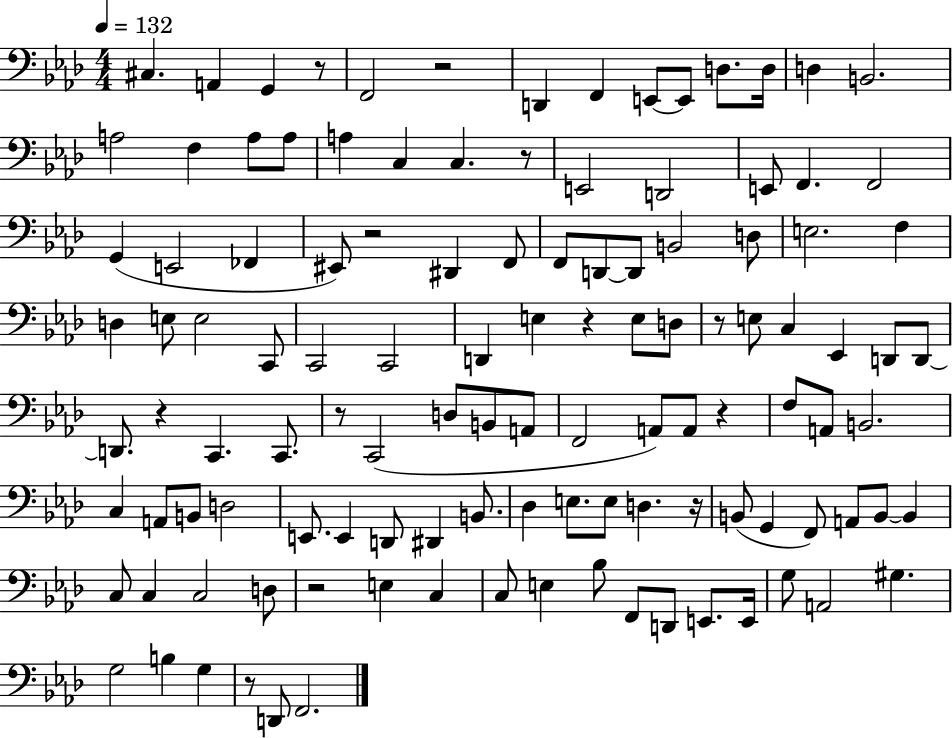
C#3/q. A2/q G2/q R/e F2/h R/h D2/q F2/q E2/e E2/e D3/e. D3/s D3/q B2/h. A3/h F3/q A3/e A3/e A3/q C3/q C3/q. R/e E2/h D2/h E2/e F2/q. F2/h G2/q E2/h Fb2/q E#2/e R/h D#2/q F2/e F2/e D2/e D2/e B2/h D3/e E3/h. F3/q D3/q E3/e E3/h C2/e C2/h C2/h D2/q E3/q R/q E3/e D3/e R/e E3/e C3/q Eb2/q D2/e D2/e D2/e. R/q C2/q. C2/e. R/e C2/h D3/e B2/e A2/e F2/h A2/e A2/e R/q F3/e A2/e B2/h. C3/q A2/e B2/e D3/h E2/e. E2/q D2/e D#2/q B2/e. Db3/q E3/e. E3/e D3/q. R/s B2/e G2/q F2/e A2/e B2/e B2/q C3/e C3/q C3/h D3/e R/h E3/q C3/q C3/e E3/q Bb3/e F2/e D2/e E2/e. E2/s G3/e A2/h G#3/q. G3/h B3/q G3/q R/e D2/e F2/h.